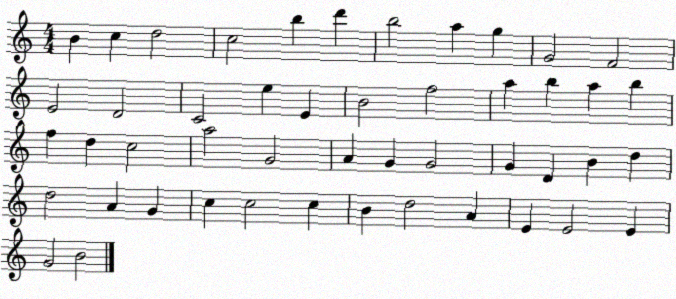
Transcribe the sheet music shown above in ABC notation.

X:1
T:
M:4/4
L:1/8
K:C
B2 c2 d4 | c4 b2 d'2 | b4 a2 g2 | G4 F4 |
E4 D4 | C4 e2 E2 | B4 f4 | a2 b2 a2 b2 |
f2 d2 c4 | a4 G4 | A2 G2 G4 | G2 D2 B2 d2 |
d4 A2 G2 | c2 c4 c2 | B2 d4 A2 | E2 E4 E2 |
G4 B4 |]